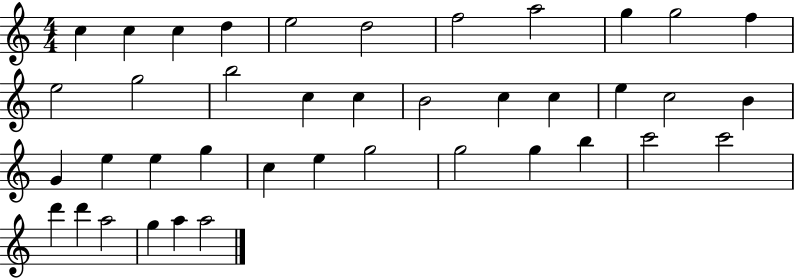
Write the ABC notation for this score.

X:1
T:
M:4/4
L:1/8
K:C
c2 c2 c2 d2 | e4 d4 | f4 a4 | g2 g4 f2 |
e4 g4 | b4 c2 c2 | B4 c2 c2 | e2 c4 B2 |
G2 e2 e2 g2 | c2 e2 g4 | g4 g2 b2 | c'4 c'4 |
d'2 d'2 a4 | g2 a2 a4 |]